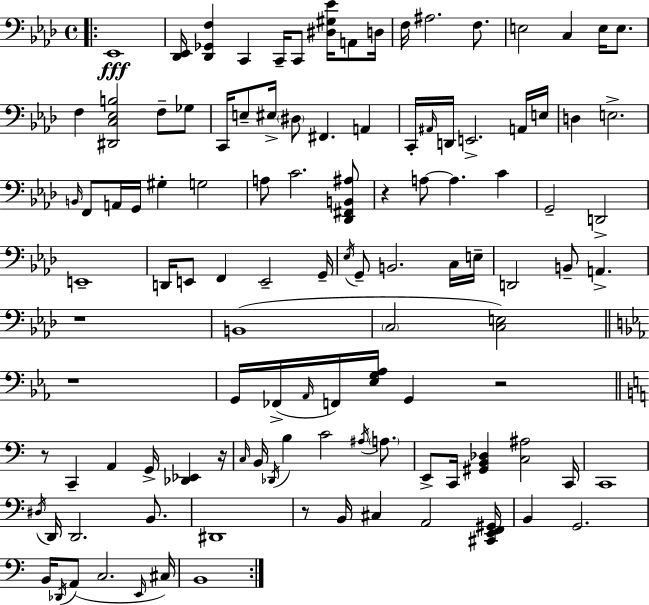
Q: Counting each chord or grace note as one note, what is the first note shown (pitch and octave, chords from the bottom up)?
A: Eb2